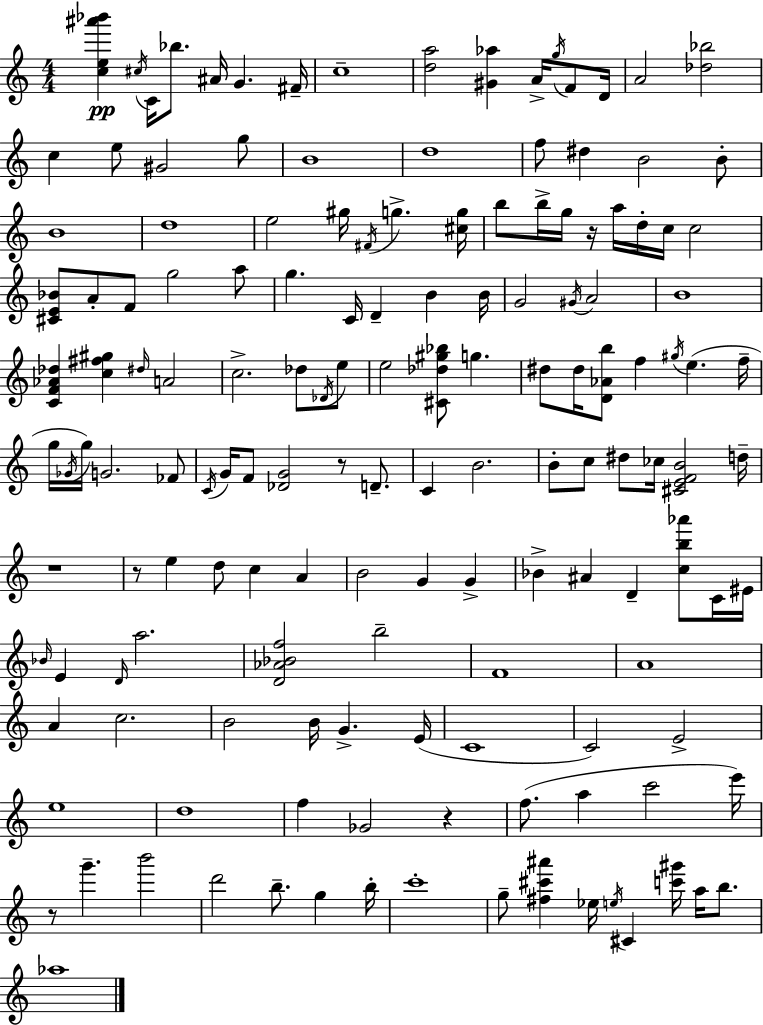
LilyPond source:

{
  \clef treble
  \numericTimeSignature
  \time 4/4
  \key a \minor
  <c'' e'' ais''' bes'''>4\pp \acciaccatura { cis''16 } c'16 bes''8. ais'16 g'4. fis'16-- | c''1-- | <d'' a''>2 <gis' aes''>4 a'16-> \acciaccatura { g''16 } f'8 d'16 | a'2 <des'' bes''>2 | \break c''4 e''8 gis'2 g''8 | b'1 | d''1 | f''8 dis''4 b'2 b'8-. | \break b'1 | d''1 | e''2 gis''16 \acciaccatura { fis'16 } g''4.-> <cis'' g''>16 | b''8 b''16-> g''16 r16 a''16 d''16-. c''16 c''2 | \break <cis' e' bes'>8 a'8-. f'8 g''2 a''8 | g''4. c'16 d'4-- b'4 b'16 | g'2 \acciaccatura { gis'16 } a'2 | b'1 | \break <c' f' aes' des''>4 <c'' fis'' gis''>4 \grace { dis''16 } a'2 | c''2.-> des''8 \acciaccatura { des'16 } e''8 | e''2 <cis' des'' gis'' bes''>8 g''4. | dis''8 dis''16 <d' aes' b''>8 f''4 \acciaccatura { gis''16 } e''4.( f''16-- | \break g''16 \acciaccatura { ges'16 }) g''16 g'2. fes'8 | \acciaccatura { c'16 } g'16 f'8 <des' g'>2 r8 d'8.-- | c'4 b'2. | b'8-. c''8 dis''8 ces''16 <cis' e' f' b'>2 d''16-- | \break r1 | r8 e''4 d''8 c''4 a'4 | b'2 g'4 g'4-> | bes'4-> ais'4 d'4-- <c'' b'' aes'''>8 c'16 eis'16 | \break \grace { bes'16 } e'4 \grace { d'16 } a''2. | <d' aes' bes' f''>2 b''2-- | f'1 | a'1 | \break a'4 c''2. | b'2 b'16 g'4.-> e'16( | c'1 | c'2) e'2-> | \break e''1 | d''1 | f''4 ges'2 r4 | f''8.( a''4 c'''2 e'''16) | \break r8 g'''4.-- b'''2 | d'''2 b''8.-- g''4 b''16-. | c'''1-. | g''8-- <fis'' cis''' ais'''>4 ees''16 \acciaccatura { e''16 } cis'4 <c''' gis'''>16 a''16 b''8. | \break aes''1 | \bar "|."
}